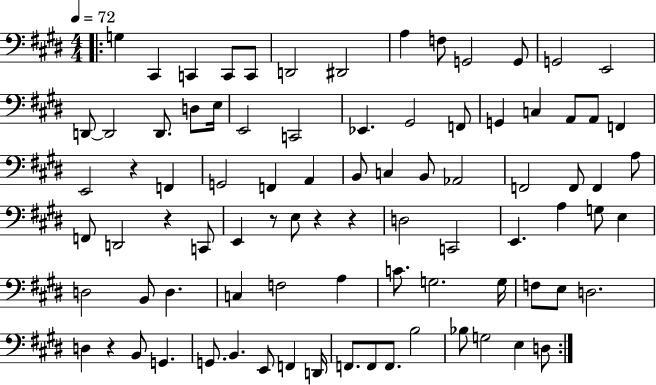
{
  \clef bass
  \numericTimeSignature
  \time 4/4
  \key e \major
  \tempo 4 = 72
  \repeat volta 2 { \bar ".|:" g4 cis,4 c,4 c,8 c,8 | d,2 dis,2 | a4 f8 g,2 g,8 | g,2 e,2 | \break d,8~ d,2 d,8. d8 e16 | e,2 c,2 | ees,4. gis,2 f,8 | g,4 c4 a,8 a,8 f,4 | \break e,2 r4 f,4 | g,2 f,4 a,4 | b,8 c4 b,8 aes,2 | f,2 f,8 f,4 a8 | \break f,8 d,2 r4 c,8 | e,4 r8 e8 r4 r4 | d2 c,2 | e,4. a4 g8 e4 | \break d2 b,8 d4. | c4 f2 a4 | c'8. g2. g16 | f8 e8 d2. | \break d4 r4 b,8 g,4. | g,8. b,4. e,8 f,4 d,16 | f,8. f,8 f,8. b2 | bes8 g2 e4 d8 | \break }
}